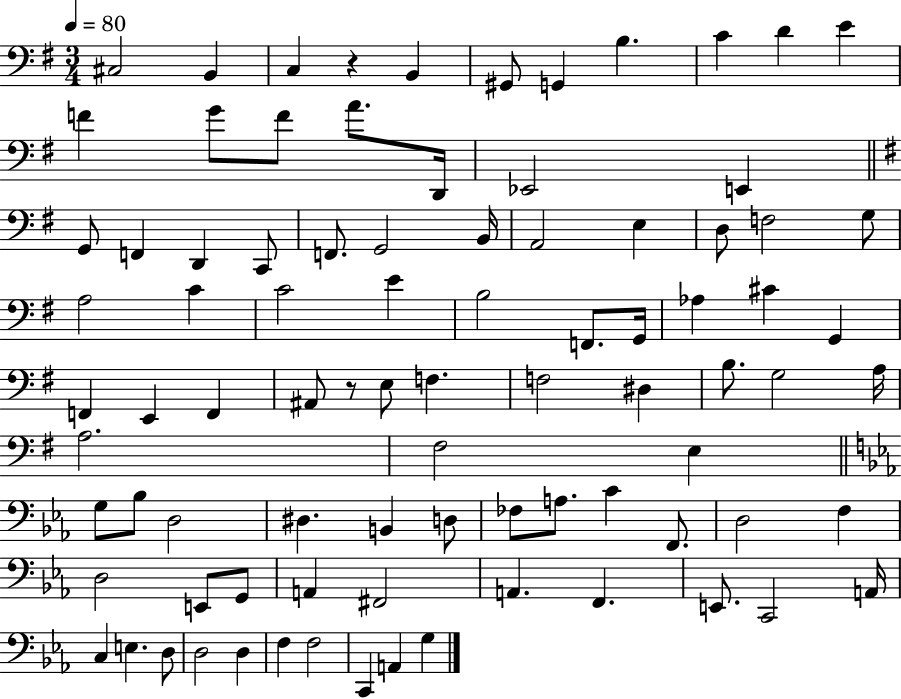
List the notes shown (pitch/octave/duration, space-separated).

C#3/h B2/q C3/q R/q B2/q G#2/e G2/q B3/q. C4/q D4/q E4/q F4/q G4/e F4/e A4/e. D2/s Eb2/h E2/q G2/e F2/q D2/q C2/e F2/e. G2/h B2/s A2/h E3/q D3/e F3/h G3/e A3/h C4/q C4/h E4/q B3/h F2/e. G2/s Ab3/q C#4/q G2/q F2/q E2/q F2/q A#2/e R/e E3/e F3/q. F3/h D#3/q B3/e. G3/h A3/s A3/h. F#3/h E3/q G3/e Bb3/e D3/h D#3/q. B2/q D3/e Fb3/e A3/e. C4/q F2/e. D3/h F3/q D3/h E2/e G2/e A2/q F#2/h A2/q. F2/q. E2/e. C2/h A2/s C3/q E3/q. D3/e D3/h D3/q F3/q F3/h C2/q A2/q G3/q